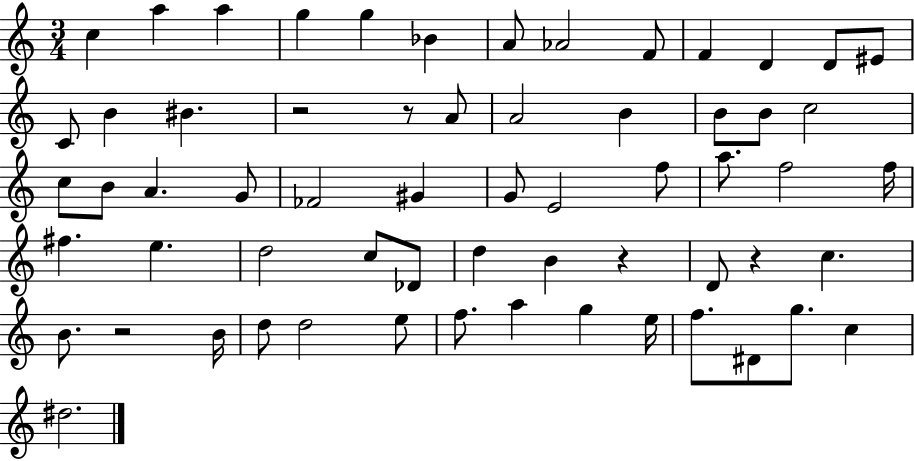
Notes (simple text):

C5/q A5/q A5/q G5/q G5/q Bb4/q A4/e Ab4/h F4/e F4/q D4/q D4/e E#4/e C4/e B4/q B#4/q. R/h R/e A4/e A4/h B4/q B4/e B4/e C5/h C5/e B4/e A4/q. G4/e Fb4/h G#4/q G4/e E4/h F5/e A5/e. F5/h F5/s F#5/q. E5/q. D5/h C5/e Db4/e D5/q B4/q R/q D4/e R/q C5/q. B4/e. R/h B4/s D5/e D5/h E5/e F5/e. A5/q G5/q E5/s F5/e. D#4/e G5/e. C5/q D#5/h.